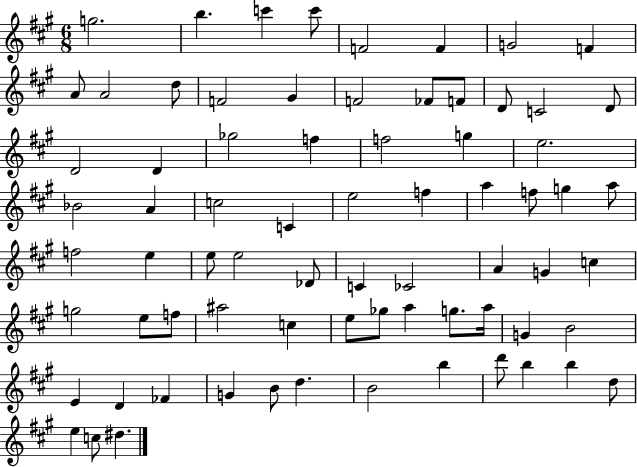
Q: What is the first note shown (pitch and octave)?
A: G5